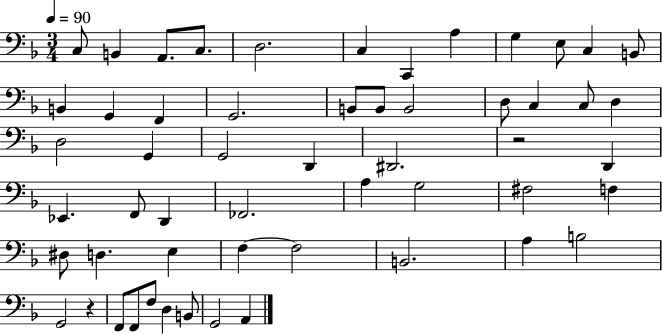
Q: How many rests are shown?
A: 2